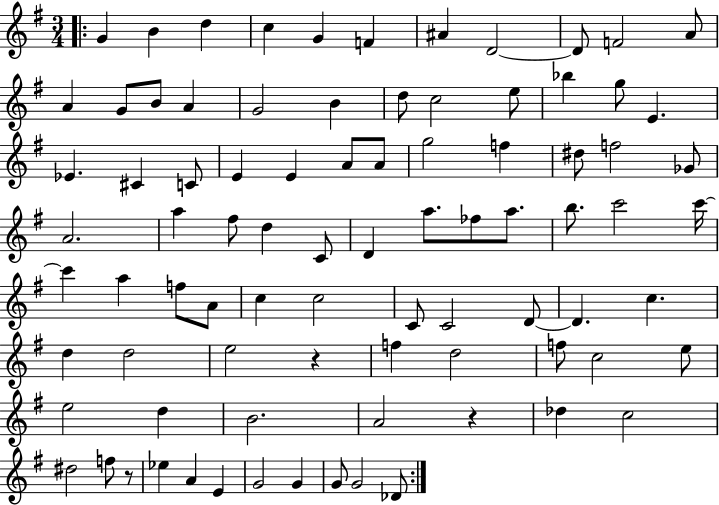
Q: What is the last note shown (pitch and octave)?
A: Db4